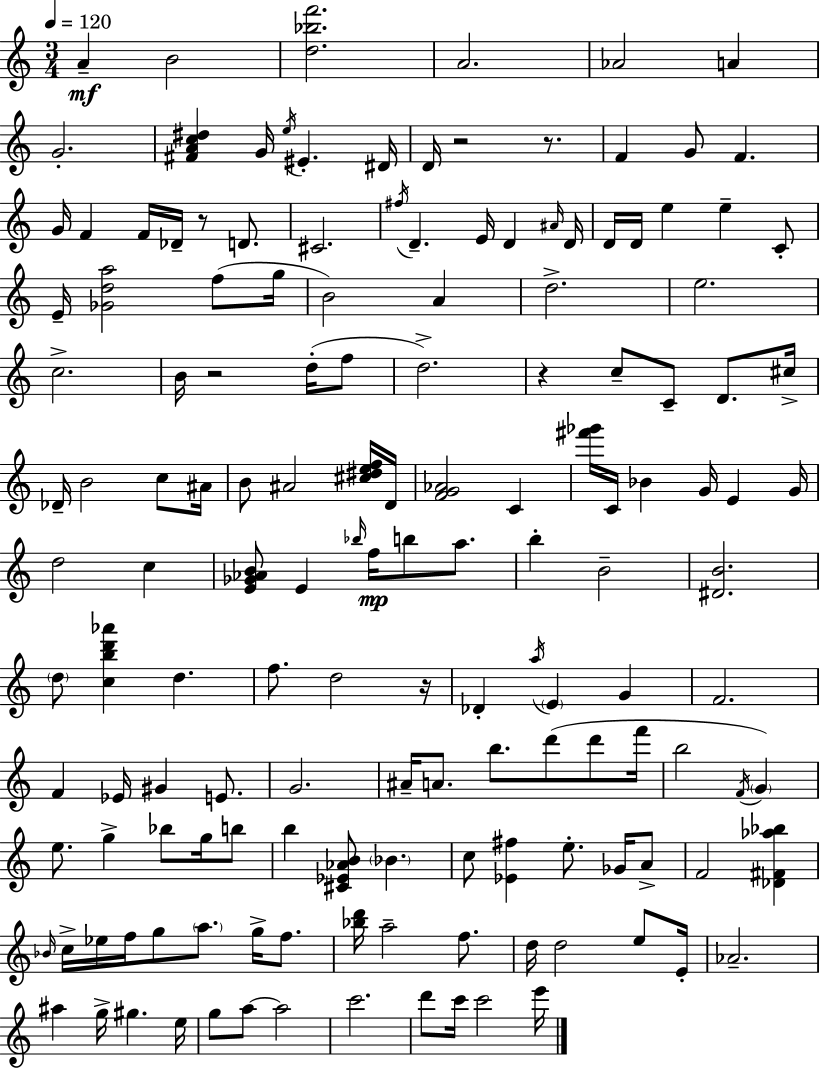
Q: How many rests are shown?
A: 6